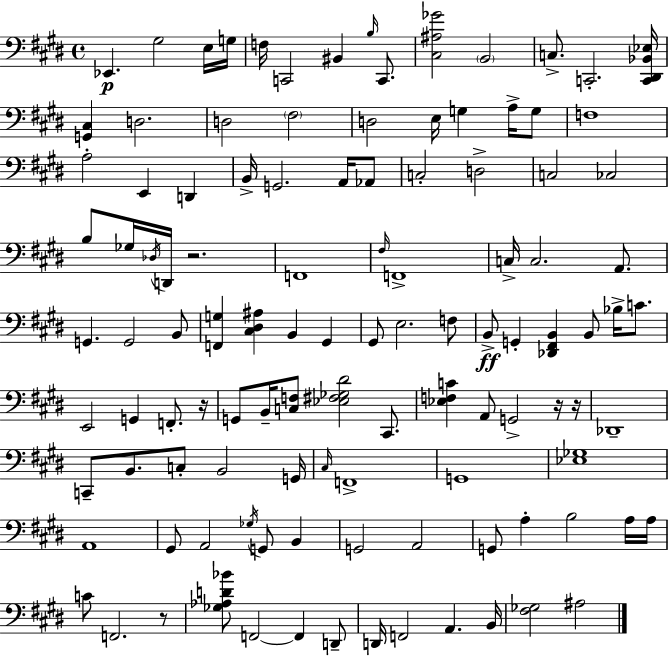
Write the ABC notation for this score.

X:1
T:
M:C
L:1/8
K:E clef=bass
!p!_E,,3 G,4 =E,/2 =G,/2 | =F,/2 =C,,4 ^B,,2 {=B,/2} =C,,3/2 | [C,^A,_G]4 B,,4 | !accent!=C,3/2 .=C,,6 [=C,,D,,_B,,_E,]/2 |
[=G,,C,]2 =D,6 | =D,4 F,4 | =D,4 E,/2 =G,2 !accent!A,/2 =G, | =F,8 |
.A,4 E,,2 =D,,2 | !accent!B,,/2 =G,,6 A,,/2 _A,, | .=C,4 !accent!=D,4 | =C,4 _C,4 |
B, _G,/2 {/_D,/2} =D,,/2 z6 | =F,,8 | {F,/2} !accent!=F,,8 | !accent!=C,/2 =C,6 A,,3/2 |
=G,,3 =G,,4 B,, | [=F,,=G,]2 [C,D,^A,]2 B,,2 ^G,,2 | G,, E,6 =F, | !ff!!accent!B,, .=G,,2 [_D,,F,,B,,]2 B,, !accent!_B,/2 =C3/2 |
E,,4 =G,,2 .=F,,3/2 z/2 | =G,, !tenuto!B,,/2 [=C,=F,] [_E,^F,_G,D]4 ^C,,3/2 | [_E,=F,=C]2 A,, !accent!=G,,4 z/2 z/2 | !tenuto!_D,,8 |
!tenuto!=C,, B,,3/2 .=C, B,,4 =G,,/2 | {C,/2} !accent!=F,,8 | =G,,8 | [_E,_G,]8 |
A,,8 | G,, A,,4 {/_G,/2} =G,, B,,2 | =G,,4 A,,4 | =G,, .A,2 B,4 A,/2 A,/2 |
=C =F,,6 z | [_G,_A,=D_B] =F,,4- =F,,2 !tenuto!=D,, | =D,,/2 =F,,4 A,,3 B,,/2 | [F,_G,]4 ^A,4 |]